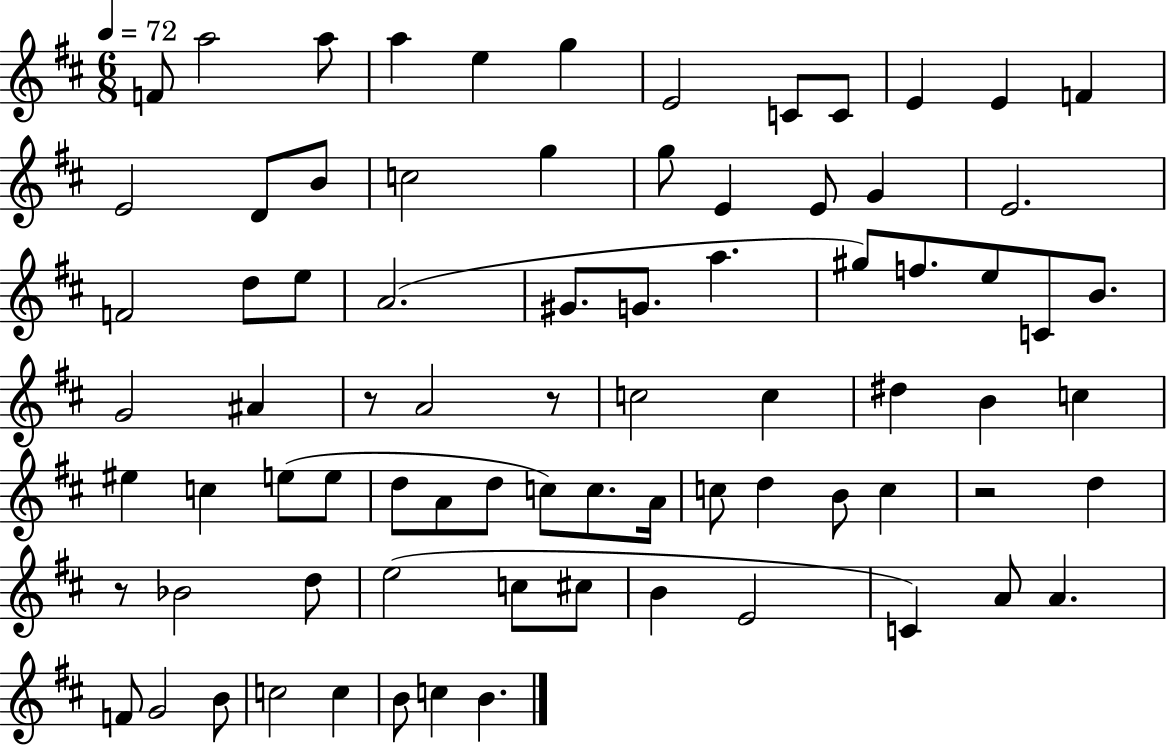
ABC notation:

X:1
T:
M:6/8
L:1/8
Q:1/4=72
K:D
=F a4 a | a2 e2 g2 | E4 =C =C | E2 E2 =F2 |
E4 D B | =c4 g2 | g E2 E G2 | E6 |
=F4 d e | (A6 | ^G3/2 =G3/2 a3 | ^g) =f3/2 e =C B3/2 |
G4 ^A2 | z A4 z | =c4 =c2 | ^d2 B2 =c2 |
^e2 =c2 (=e =e | d A d =c) =c3/2 A/2 | =c d2 B =c2 | z4 d2 |
z _B4 d | (e4 =c ^c | B2 E4 | =C2) A A3 |
=F G4 B | =c4 =c2 | B =c2 B3 |]